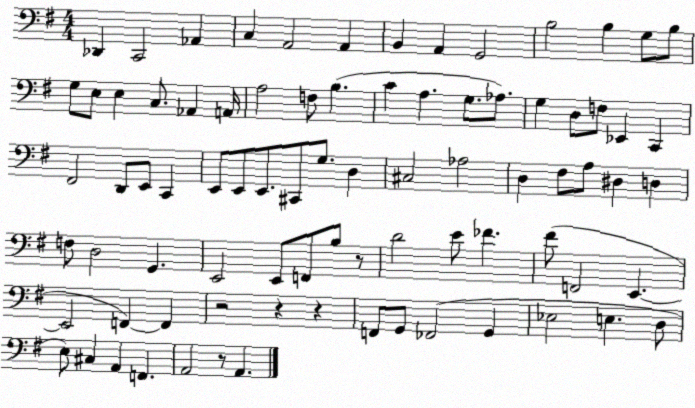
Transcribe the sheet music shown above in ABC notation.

X:1
T:
M:4/4
L:1/8
K:G clef=bass
_D,,2 C,,4 _A,,2 | C,2 A,,4 A,,2 | B,,2 A,,2 G,,4 | B,4 B,2 G, B, |
G, E, E,2 C,3/2 _A,,2 =A,,/2 | A,4 =F, (B,3 | C2 A,3 G,3/2 _A,3/2) | G,2 D, =F, _E,,2 C,,2 |
F,,4 D,, E,, C,,2 | E,, E,, E,,3/2 ^C,, G,3/2 D,2 | ^C,4 _A,4 | D,2 F, A, ^D,2 =D,2 |
=F, D,4 G,,3 | E,,4 E,, =F,, B, z | D4 E _F3 | (F =F,,4 E,,3- |
E,,4 =F,,2-) =F,,2 | z4 z2 z2 | =F,, G,, (_F,,4 G,,2 | _E,4 =E,3 D, |
E,) ^C,2 A,,2 =F,,3 | A,,4 z A,,3 |]